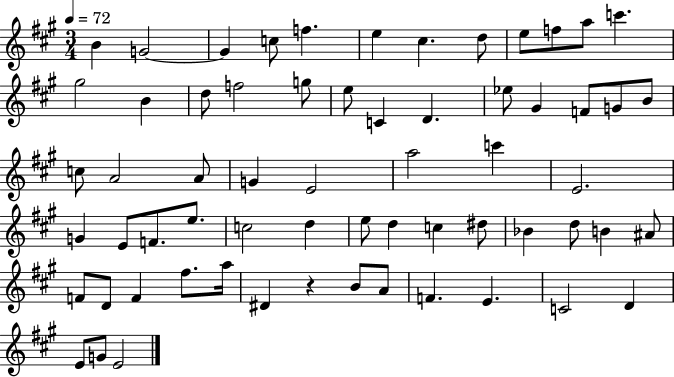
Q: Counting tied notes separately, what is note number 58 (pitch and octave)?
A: C4